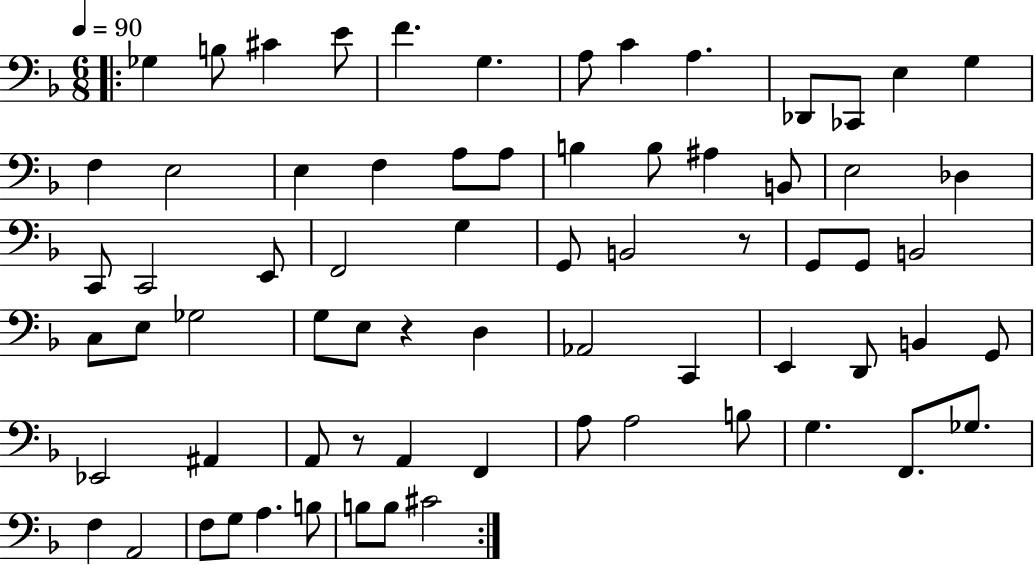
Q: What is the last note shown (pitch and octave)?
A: C#4